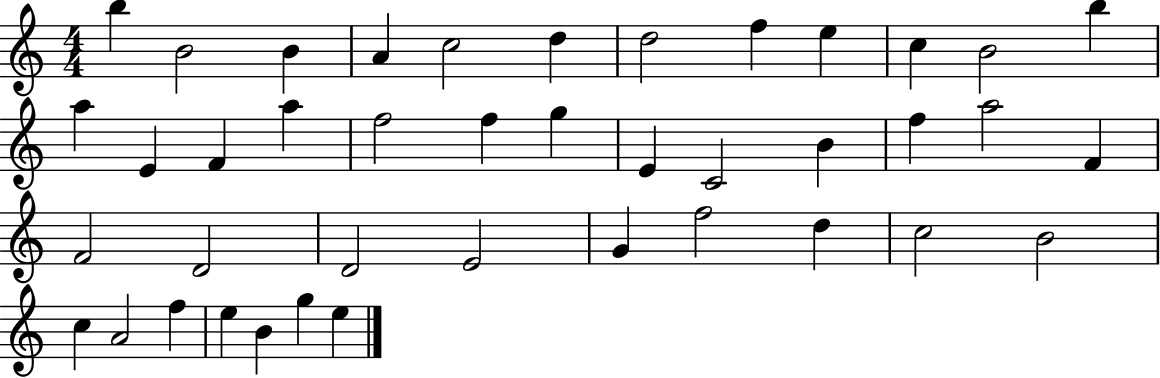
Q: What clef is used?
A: treble